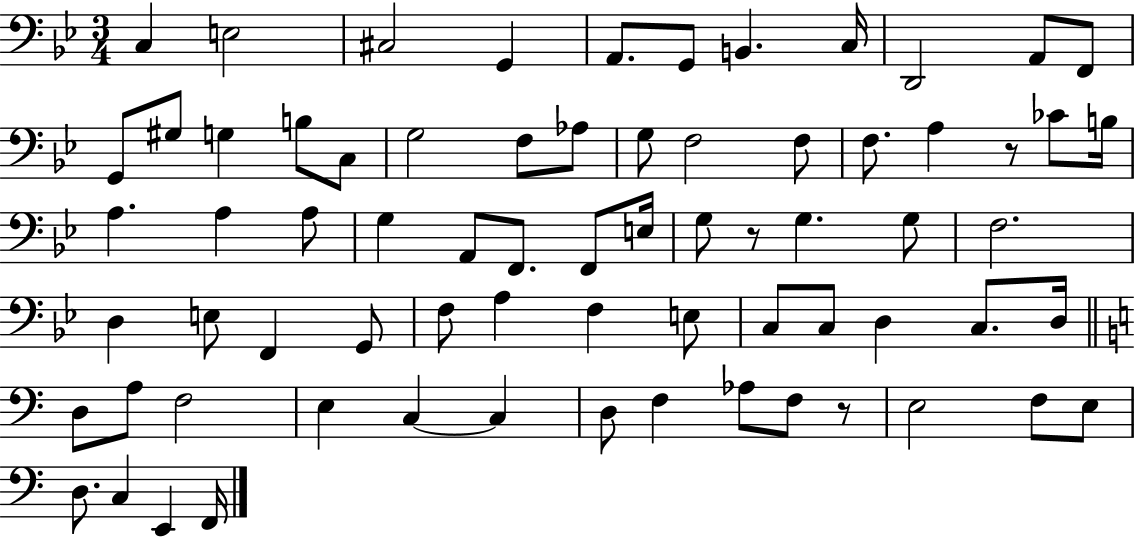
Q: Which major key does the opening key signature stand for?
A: Bb major